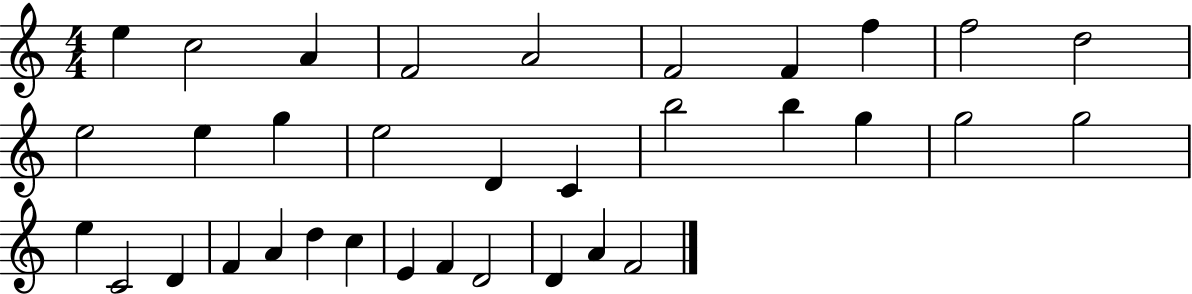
X:1
T:
M:4/4
L:1/8
K:C
e2 c4 A2 | F4 A4 | F4 F2 f2 | f4 d4 |
e4 e2 g2 | e4 D2 C2 | b4 b2 g2 | g4 g4 |
e2 C4 D2 | F2 A2 d2 c2 | E2 F2 D4 | D2 A2 F4 |]